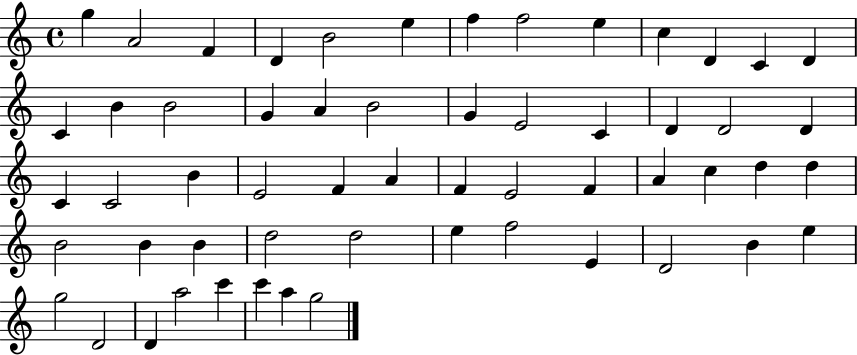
{
  \clef treble
  \time 4/4
  \defaultTimeSignature
  \key c \major
  g''4 a'2 f'4 | d'4 b'2 e''4 | f''4 f''2 e''4 | c''4 d'4 c'4 d'4 | \break c'4 b'4 b'2 | g'4 a'4 b'2 | g'4 e'2 c'4 | d'4 d'2 d'4 | \break c'4 c'2 b'4 | e'2 f'4 a'4 | f'4 e'2 f'4 | a'4 c''4 d''4 d''4 | \break b'2 b'4 b'4 | d''2 d''2 | e''4 f''2 e'4 | d'2 b'4 e''4 | \break g''2 d'2 | d'4 a''2 c'''4 | c'''4 a''4 g''2 | \bar "|."
}